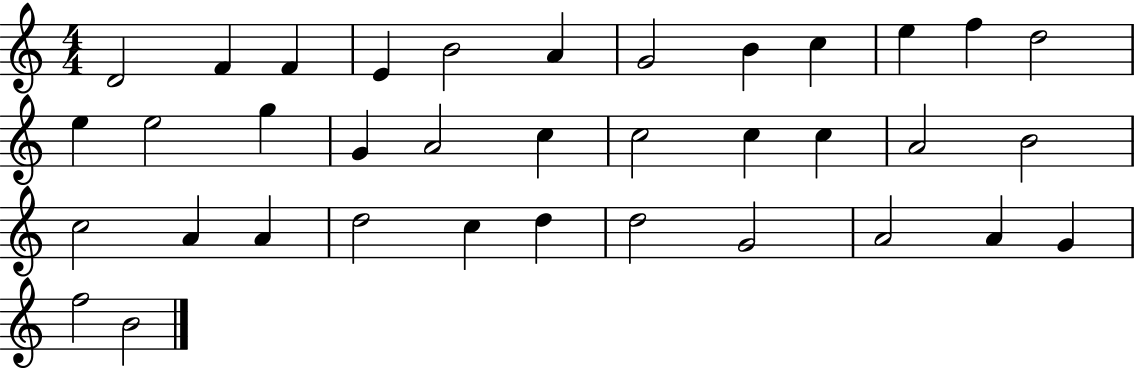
{
  \clef treble
  \numericTimeSignature
  \time 4/4
  \key c \major
  d'2 f'4 f'4 | e'4 b'2 a'4 | g'2 b'4 c''4 | e''4 f''4 d''2 | \break e''4 e''2 g''4 | g'4 a'2 c''4 | c''2 c''4 c''4 | a'2 b'2 | \break c''2 a'4 a'4 | d''2 c''4 d''4 | d''2 g'2 | a'2 a'4 g'4 | \break f''2 b'2 | \bar "|."
}